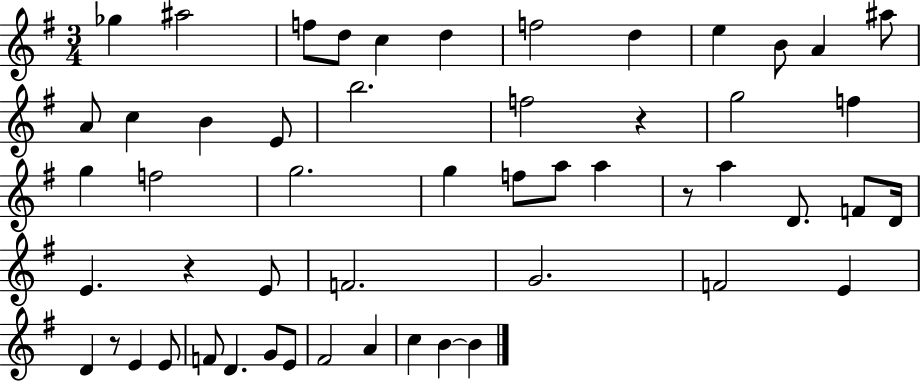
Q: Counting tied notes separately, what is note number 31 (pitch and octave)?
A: D4